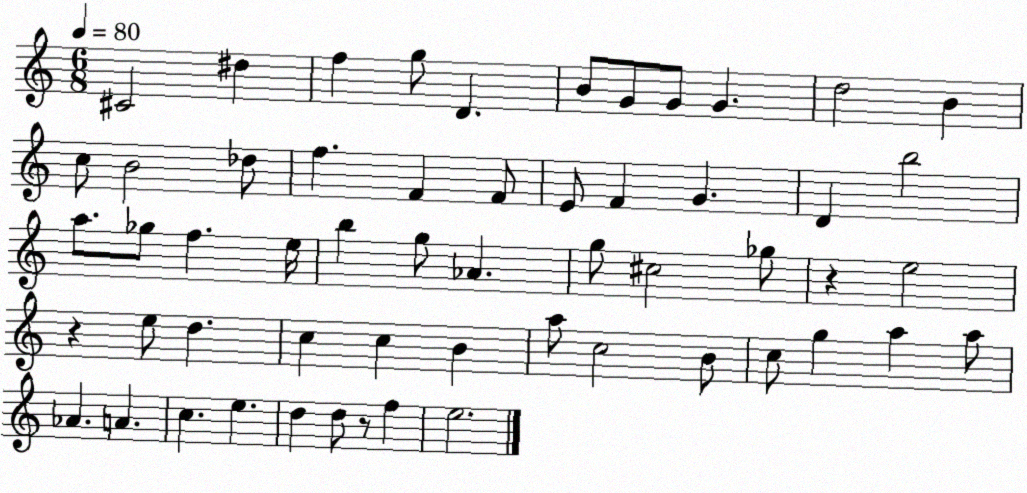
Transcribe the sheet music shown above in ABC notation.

X:1
T:
M:6/8
L:1/8
Q:1/4=80
K:C
^C4 ^d2 | f2 g D3 | B G G G3 | d4 B2 |
c B4 _d | f3 F2 F | E F2 G3 | D2 b4 |
a3/2 _g f3 e/2 | b2 g _A3 | g ^c4 _g | z2 e4 |
z2 e d3 | c2 c2 B2 | a c4 B | c g2 a2 a |
_A3 =A3 | c3 e3 | d2 d z f2 | e6 |]